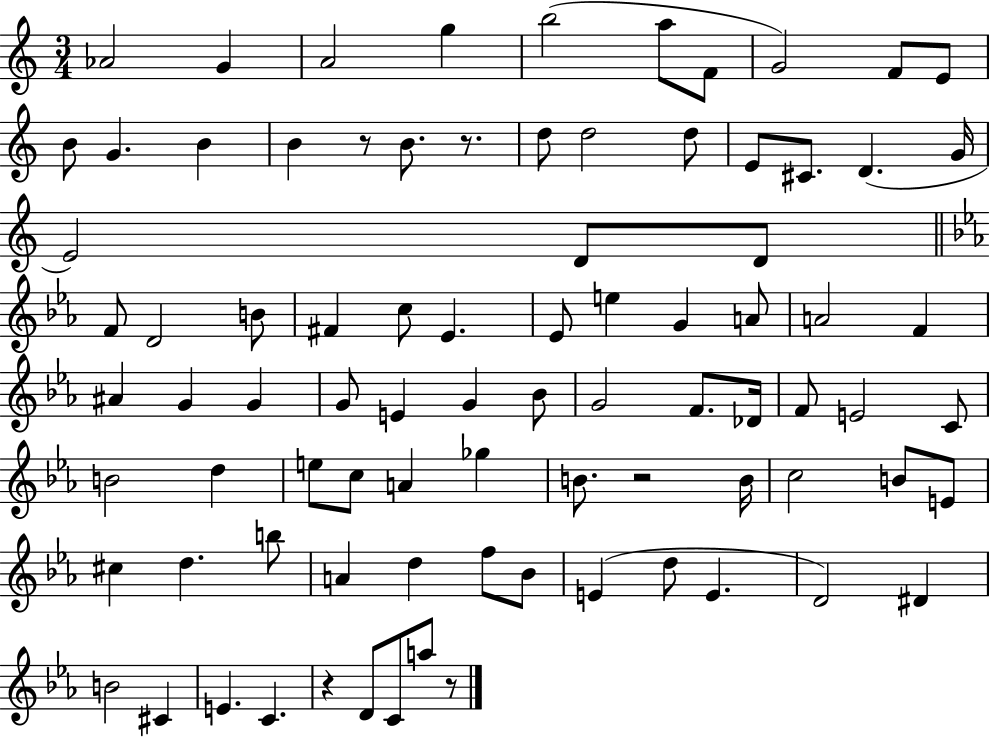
Ab4/h G4/q A4/h G5/q B5/h A5/e F4/e G4/h F4/e E4/e B4/e G4/q. B4/q B4/q R/e B4/e. R/e. D5/e D5/h D5/e E4/e C#4/e. D4/q. G4/s E4/h D4/e D4/e F4/e D4/h B4/e F#4/q C5/e Eb4/q. Eb4/e E5/q G4/q A4/e A4/h F4/q A#4/q G4/q G4/q G4/e E4/q G4/q Bb4/e G4/h F4/e. Db4/s F4/e E4/h C4/e B4/h D5/q E5/e C5/e A4/q Gb5/q B4/e. R/h B4/s C5/h B4/e E4/e C#5/q D5/q. B5/e A4/q D5/q F5/e Bb4/e E4/q D5/e E4/q. D4/h D#4/q B4/h C#4/q E4/q. C4/q. R/q D4/e C4/e A5/e R/e